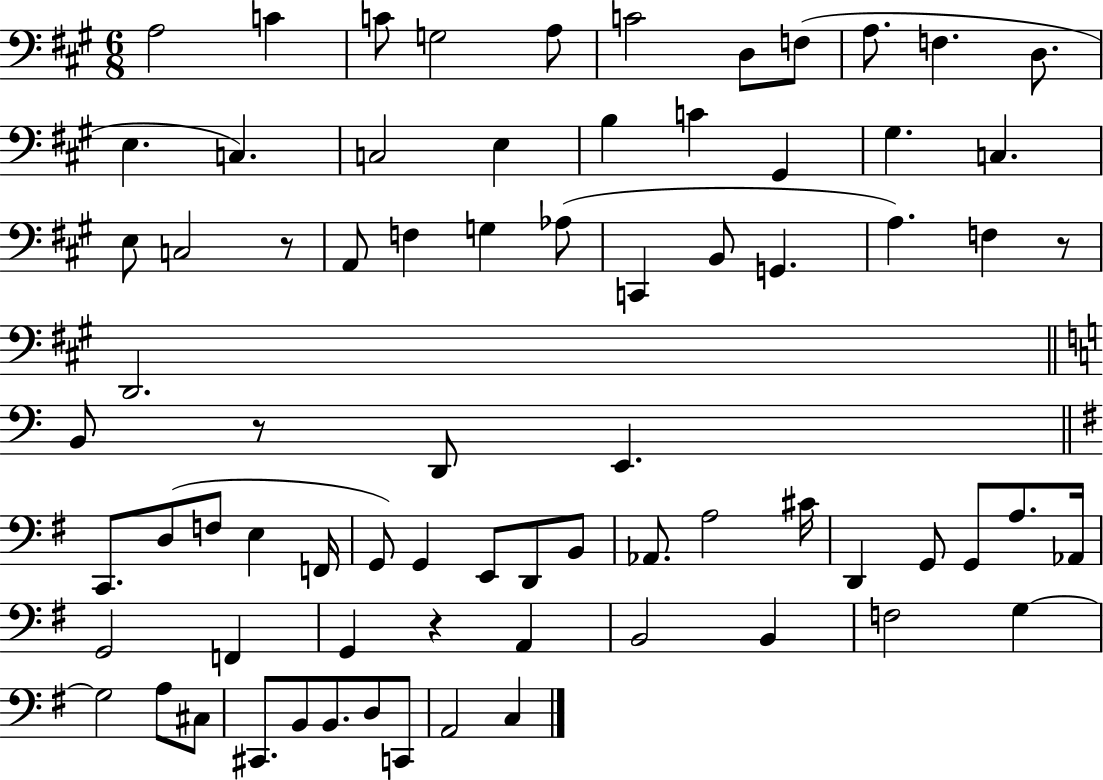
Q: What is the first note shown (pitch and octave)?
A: A3